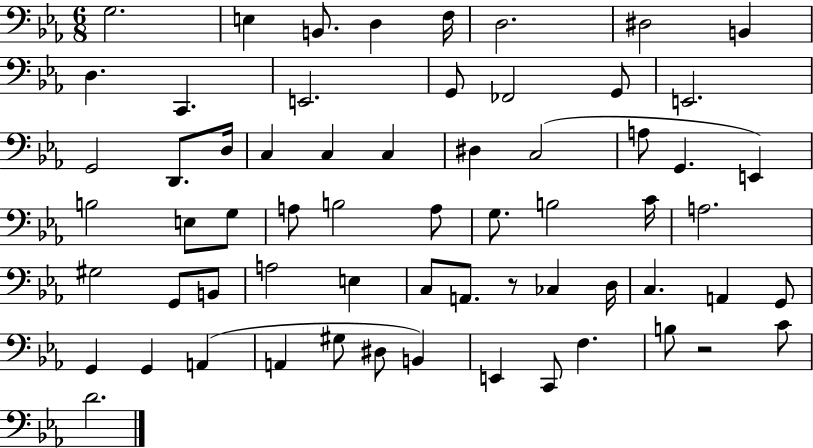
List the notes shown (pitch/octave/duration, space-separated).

G3/h. E3/q B2/e. D3/q F3/s D3/h. D#3/h B2/q D3/q. C2/q. E2/h. G2/e Fb2/h G2/e E2/h. G2/h D2/e. D3/s C3/q C3/q C3/q D#3/q C3/h A3/e G2/q. E2/q B3/h E3/e G3/e A3/e B3/h A3/e G3/e. B3/h C4/s A3/h. G#3/h G2/e B2/e A3/h E3/q C3/e A2/e. R/e Cb3/q D3/s C3/q. A2/q G2/e G2/q G2/q A2/q A2/q G#3/e D#3/e B2/q E2/q C2/e F3/q. B3/e R/h C4/e D4/h.